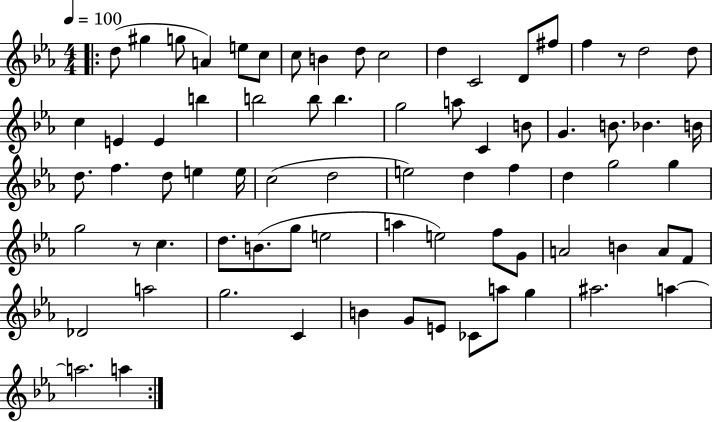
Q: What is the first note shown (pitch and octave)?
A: D5